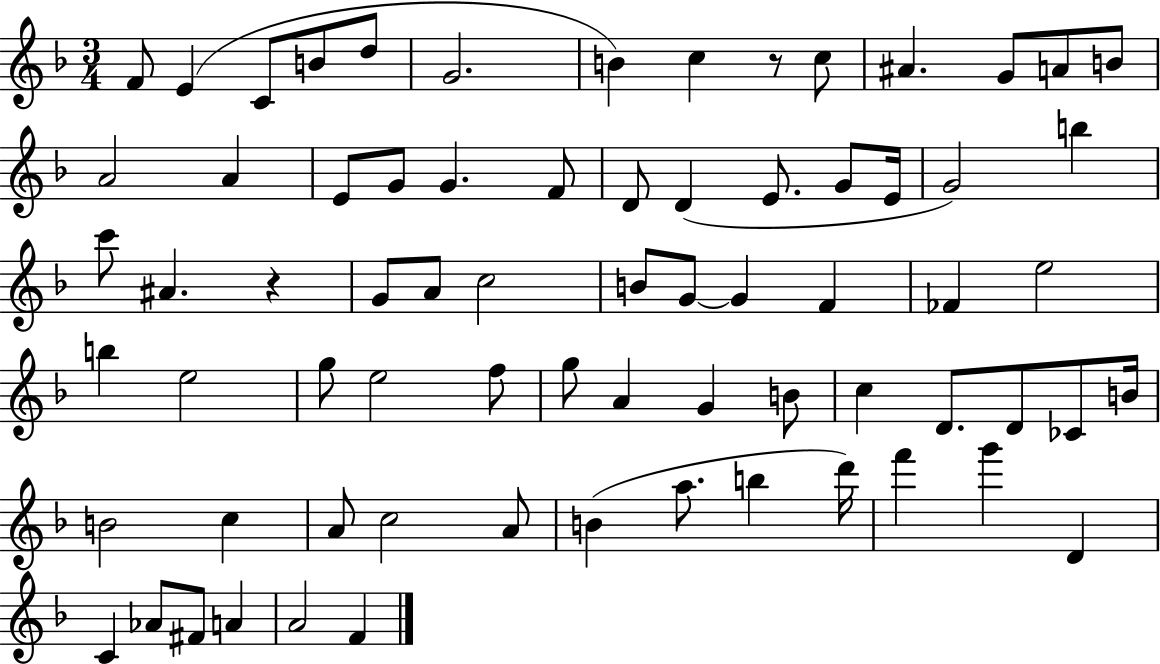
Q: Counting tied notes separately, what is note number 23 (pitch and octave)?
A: G4